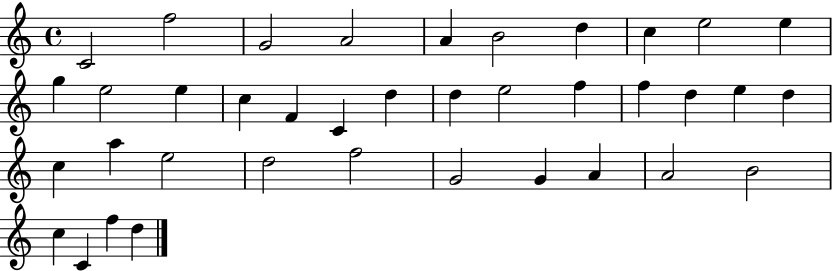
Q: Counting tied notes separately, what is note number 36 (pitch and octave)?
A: C4